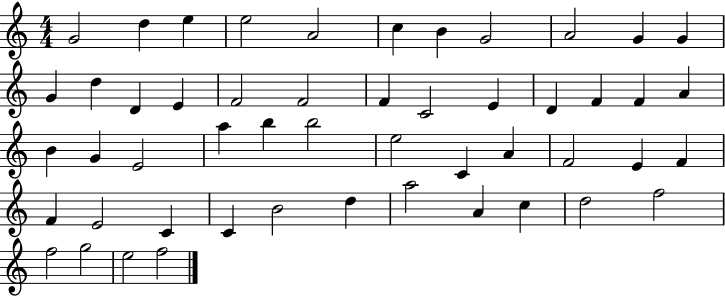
{
  \clef treble
  \numericTimeSignature
  \time 4/4
  \key c \major
  g'2 d''4 e''4 | e''2 a'2 | c''4 b'4 g'2 | a'2 g'4 g'4 | \break g'4 d''4 d'4 e'4 | f'2 f'2 | f'4 c'2 e'4 | d'4 f'4 f'4 a'4 | \break b'4 g'4 e'2 | a''4 b''4 b''2 | e''2 c'4 a'4 | f'2 e'4 f'4 | \break f'4 e'2 c'4 | c'4 b'2 d''4 | a''2 a'4 c''4 | d''2 f''2 | \break f''2 g''2 | e''2 f''2 | \bar "|."
}